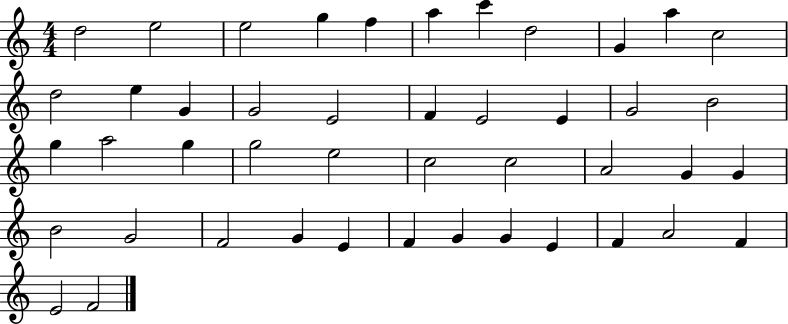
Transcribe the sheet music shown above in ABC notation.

X:1
T:
M:4/4
L:1/8
K:C
d4 e4 | e4 g2 f2 | a2 c'2 d4 | G2 a2 c4 |
d4 e2 G2 | G4 E4 | F2 E4 E2 | G4 B4 |
g2 a4 g2 | g4 e4 | c4 c4 | A4 G2 G2 |
B4 G4 | F4 G2 E2 | F2 G2 G2 E2 | F2 A4 F2 |
E4 F4 |]